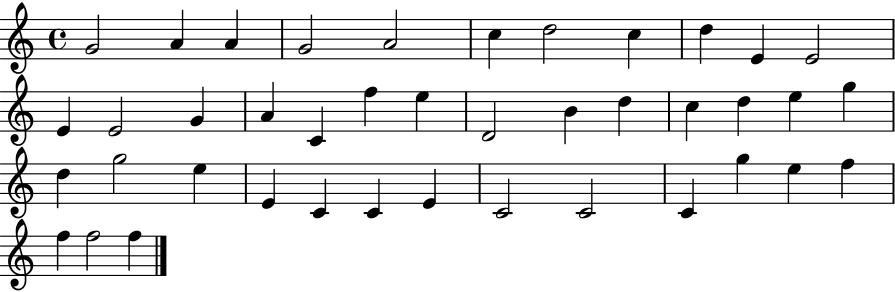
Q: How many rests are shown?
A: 0